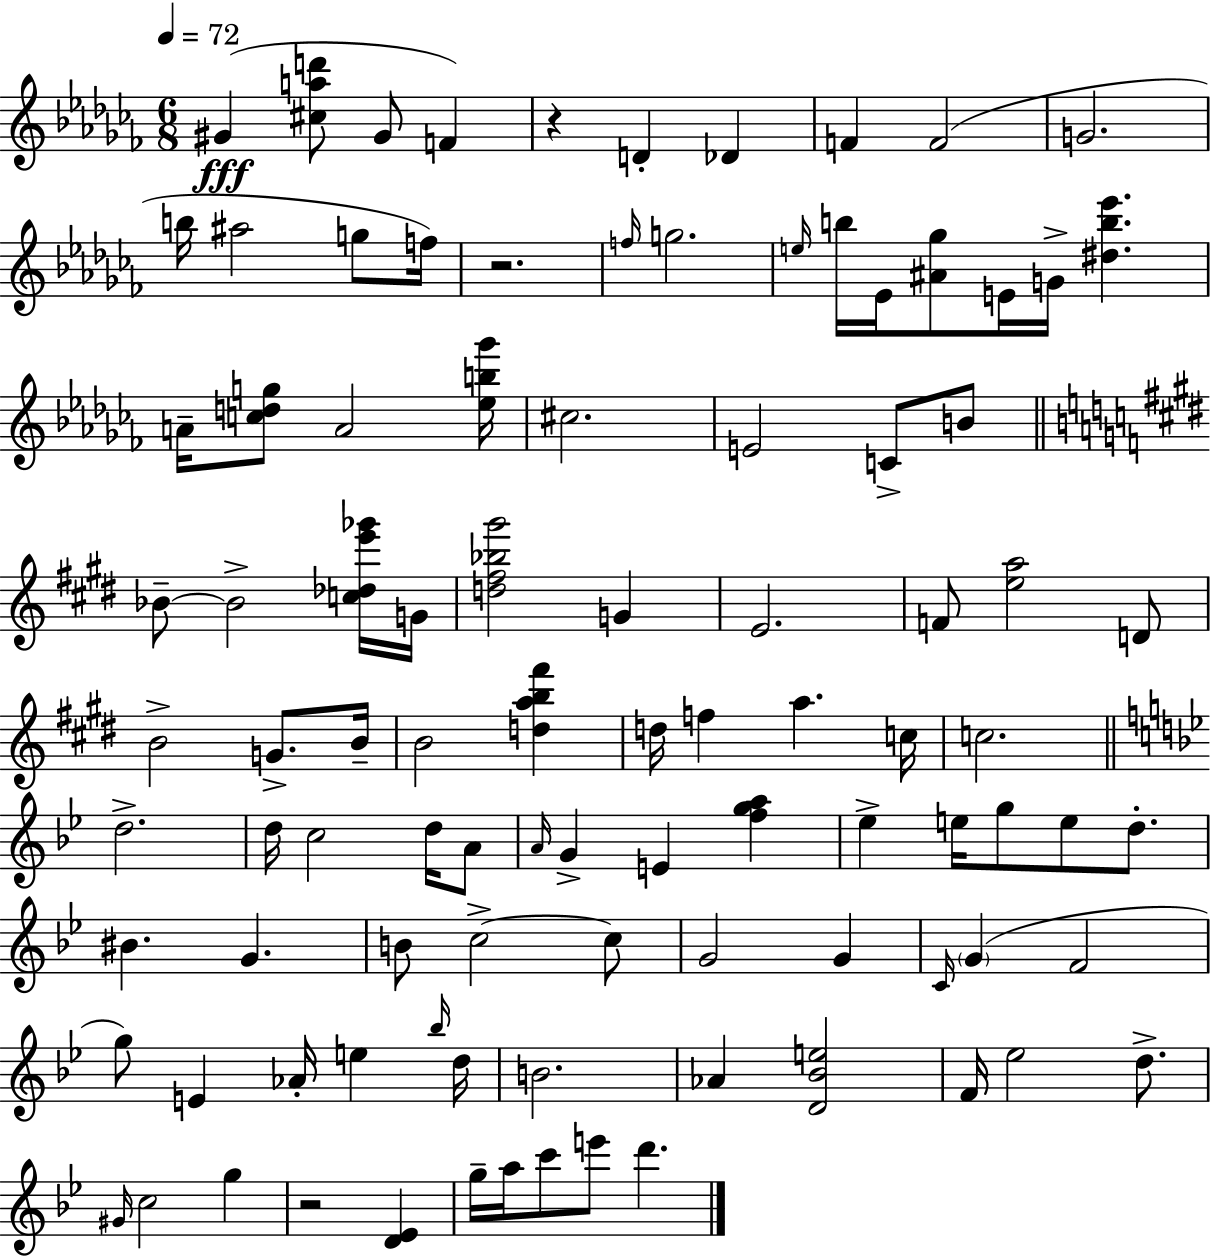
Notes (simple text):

G#4/q [C#5,A5,D6]/e G#4/e F4/q R/q D4/q Db4/q F4/q F4/h G4/h. B5/s A#5/h G5/e F5/s R/h. {F5/s} G5/h. {E5/s} B5/s Eb4/s [A#4,Gb5]/e E4/s G4/s [D#5,B5,Eb6]/q. A4/s [C5,D5,G5]/e A4/h [Eb5,B5,Gb6]/s C#5/h. E4/h C4/e B4/e Bb4/e Bb4/h [C5,Db5,E6,Gb6]/s G4/s [D5,F#5,Bb5,G#6]/h G4/q E4/h. F4/e [E5,A5]/h D4/e B4/h G4/e. B4/s B4/h [D5,A5,B5,F#6]/q D5/s F5/q A5/q. C5/s C5/h. D5/h. D5/s C5/h D5/s A4/e {A4/s} G4/q E4/q [F5,G5,A5]/q Eb5/q E5/s G5/e E5/e D5/e. B#4/q. G4/q. B4/e C5/h C5/e G4/h G4/q {C4/s} G4/q F4/h G5/e E4/q Ab4/s E5/q {Bb5/s} D5/s B4/h. Ab4/q [D4,Bb4,E5]/h F4/s Eb5/h D5/e. {G#4/s} C5/h G5/q R/h [D4,Eb4]/q G5/s A5/s C6/e E6/e D6/q.